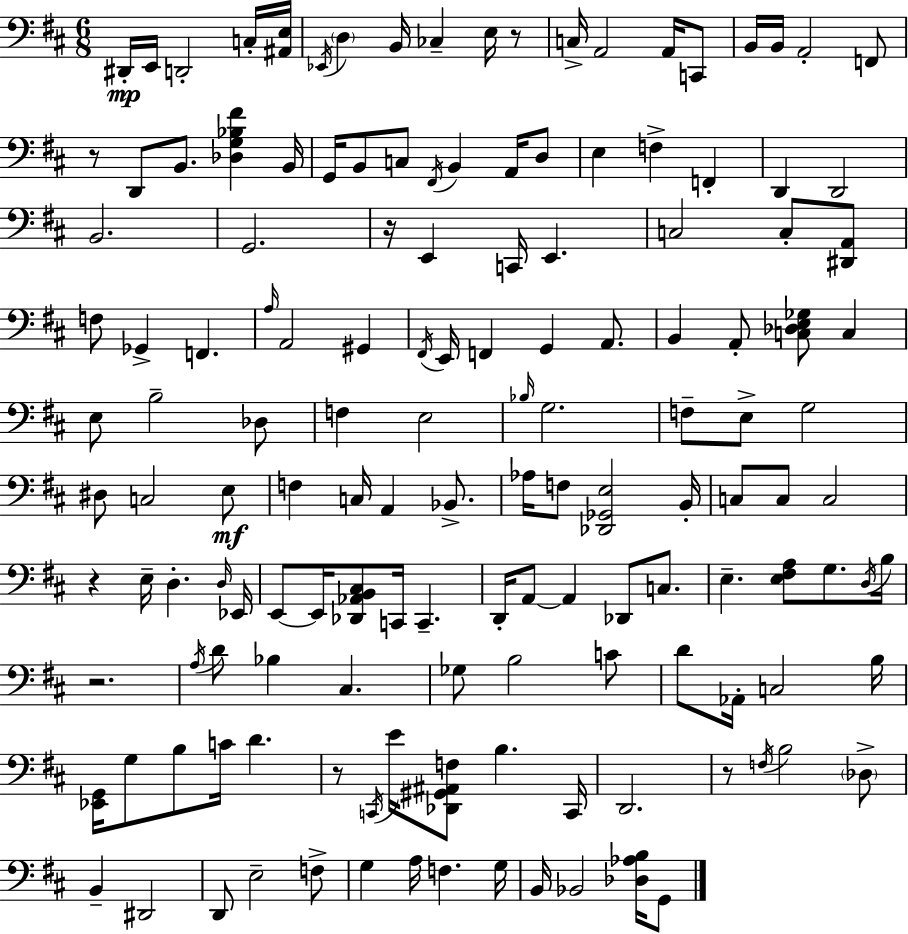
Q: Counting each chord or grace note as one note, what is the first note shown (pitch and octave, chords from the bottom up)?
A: D#2